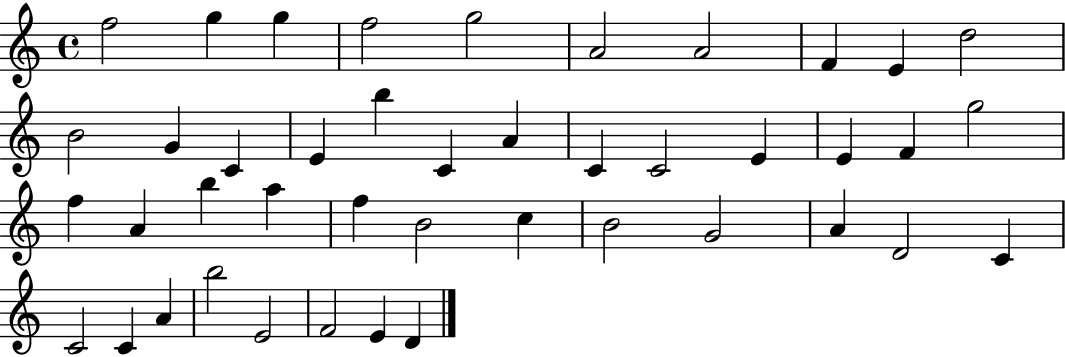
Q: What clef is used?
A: treble